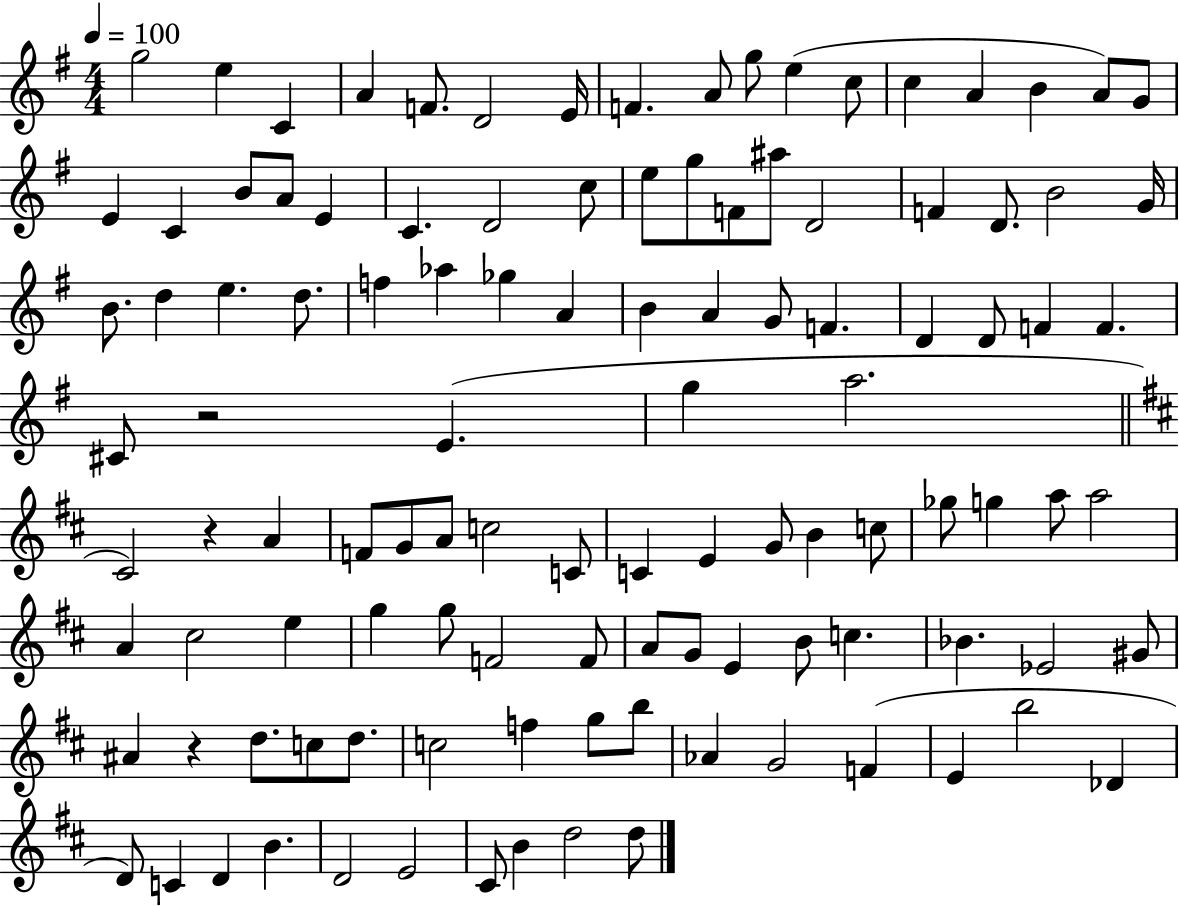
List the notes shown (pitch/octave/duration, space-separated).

G5/h E5/q C4/q A4/q F4/e. D4/h E4/s F4/q. A4/e G5/e E5/q C5/e C5/q A4/q B4/q A4/e G4/e E4/q C4/q B4/e A4/e E4/q C4/q. D4/h C5/e E5/e G5/e F4/e A#5/e D4/h F4/q D4/e. B4/h G4/s B4/e. D5/q E5/q. D5/e. F5/q Ab5/q Gb5/q A4/q B4/q A4/q G4/e F4/q. D4/q D4/e F4/q F4/q. C#4/e R/h E4/q. G5/q A5/h. C#4/h R/q A4/q F4/e G4/e A4/e C5/h C4/e C4/q E4/q G4/e B4/q C5/e Gb5/e G5/q A5/e A5/h A4/q C#5/h E5/q G5/q G5/e F4/h F4/e A4/e G4/e E4/q B4/e C5/q. Bb4/q. Eb4/h G#4/e A#4/q R/q D5/e. C5/e D5/e. C5/h F5/q G5/e B5/e Ab4/q G4/h F4/q E4/q B5/h Db4/q D4/e C4/q D4/q B4/q. D4/h E4/h C#4/e B4/q D5/h D5/e